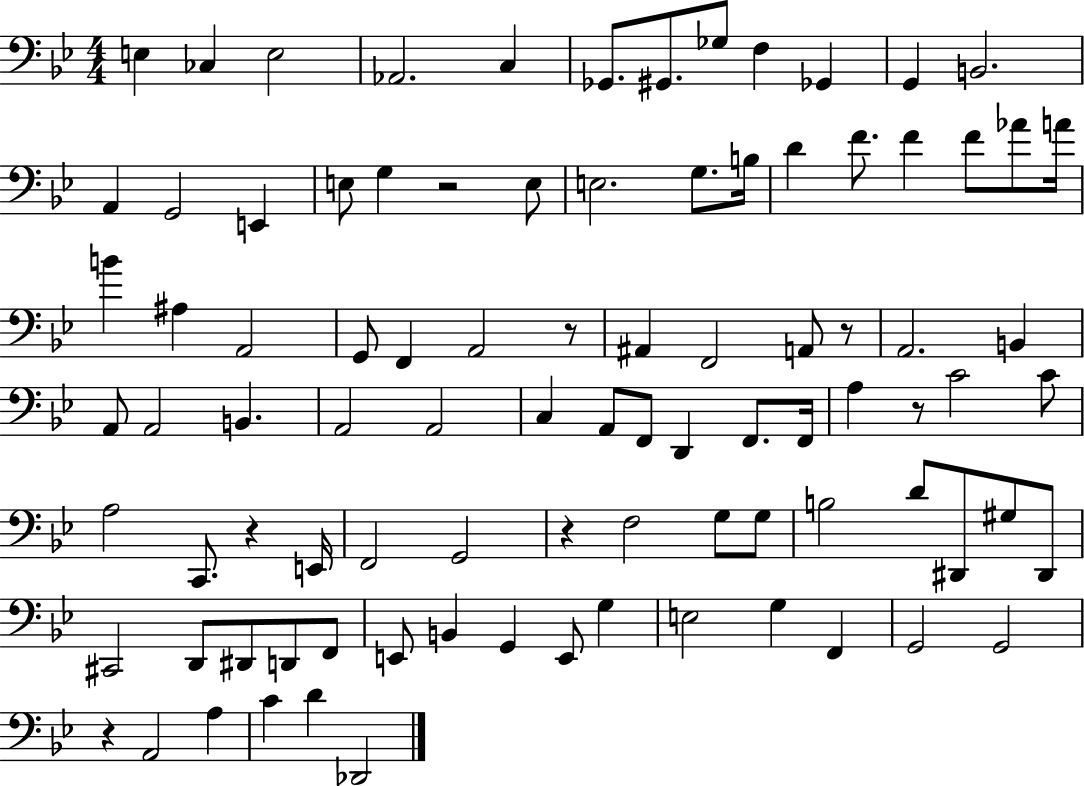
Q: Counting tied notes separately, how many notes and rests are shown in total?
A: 92